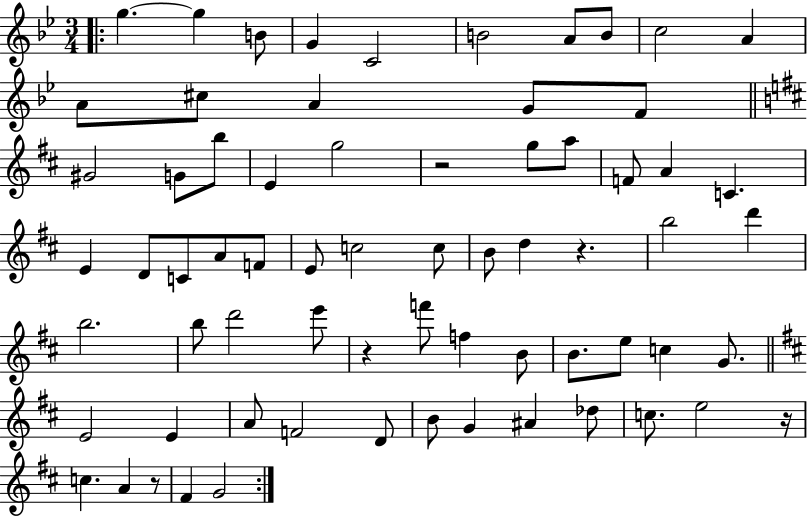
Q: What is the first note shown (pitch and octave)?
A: G5